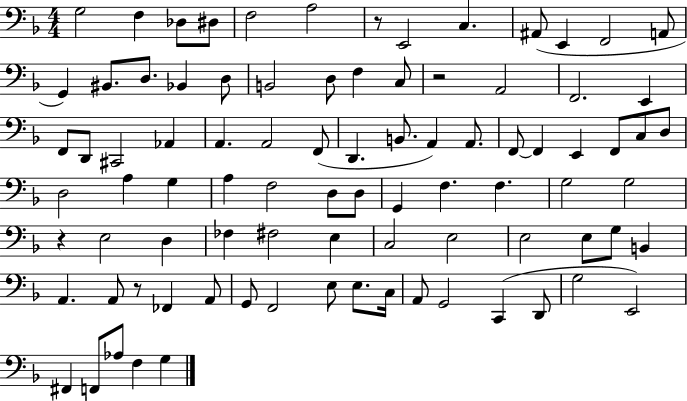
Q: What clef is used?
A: bass